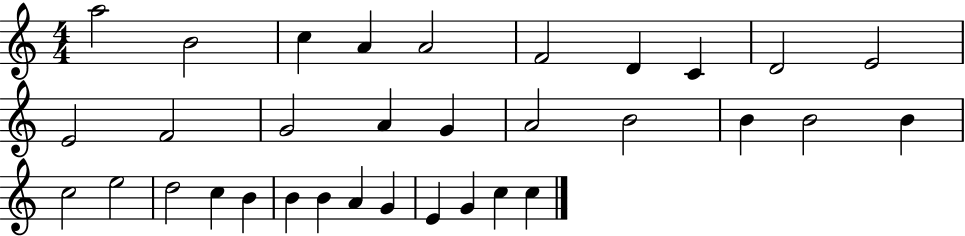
{
  \clef treble
  \numericTimeSignature
  \time 4/4
  \key c \major
  a''2 b'2 | c''4 a'4 a'2 | f'2 d'4 c'4 | d'2 e'2 | \break e'2 f'2 | g'2 a'4 g'4 | a'2 b'2 | b'4 b'2 b'4 | \break c''2 e''2 | d''2 c''4 b'4 | b'4 b'4 a'4 g'4 | e'4 g'4 c''4 c''4 | \break \bar "|."
}